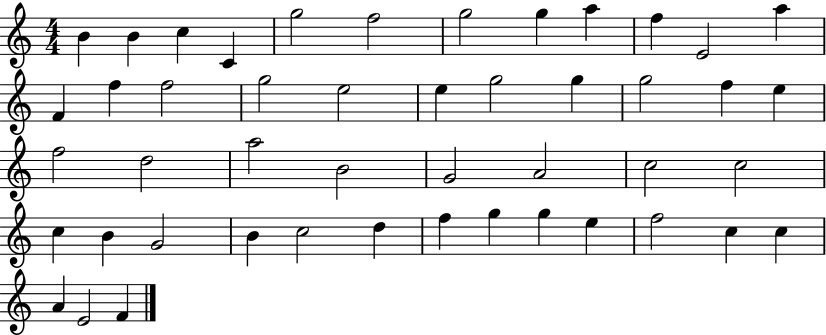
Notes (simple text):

B4/q B4/q C5/q C4/q G5/h F5/h G5/h G5/q A5/q F5/q E4/h A5/q F4/q F5/q F5/h G5/h E5/h E5/q G5/h G5/q G5/h F5/q E5/q F5/h D5/h A5/h B4/h G4/h A4/h C5/h C5/h C5/q B4/q G4/h B4/q C5/h D5/q F5/q G5/q G5/q E5/q F5/h C5/q C5/q A4/q E4/h F4/q